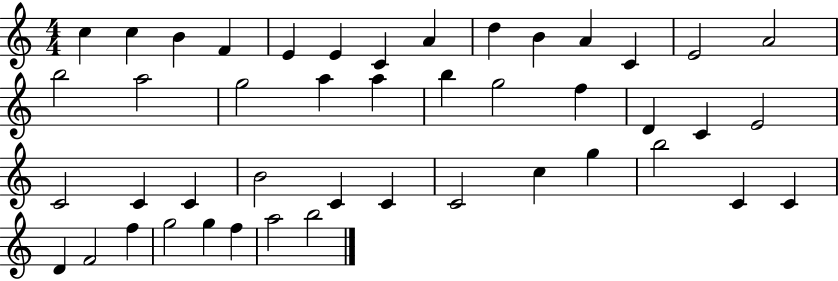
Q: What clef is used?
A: treble